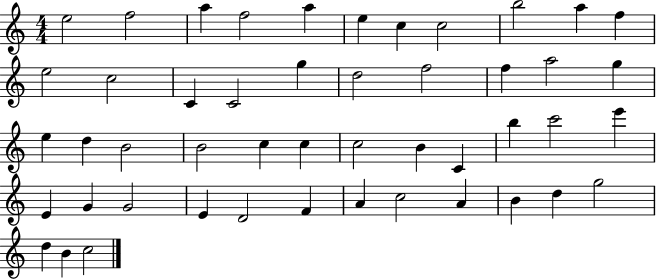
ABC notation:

X:1
T:
M:4/4
L:1/8
K:C
e4 f4 | a2 f4 a2 | e2 c2 c4 | b4 a2 f2 |
e4 c4 | C2 C4 g2 | d4 f4 | f2 a4 g2 |
e2 d2 B4 | B4 c2 c2 | c4 B2 C2 | b2 c'4 e'2 |
E2 G2 G4 | E2 D4 F2 | A2 c4 A2 | B2 d2 g4 |
d2 B2 c4 |]